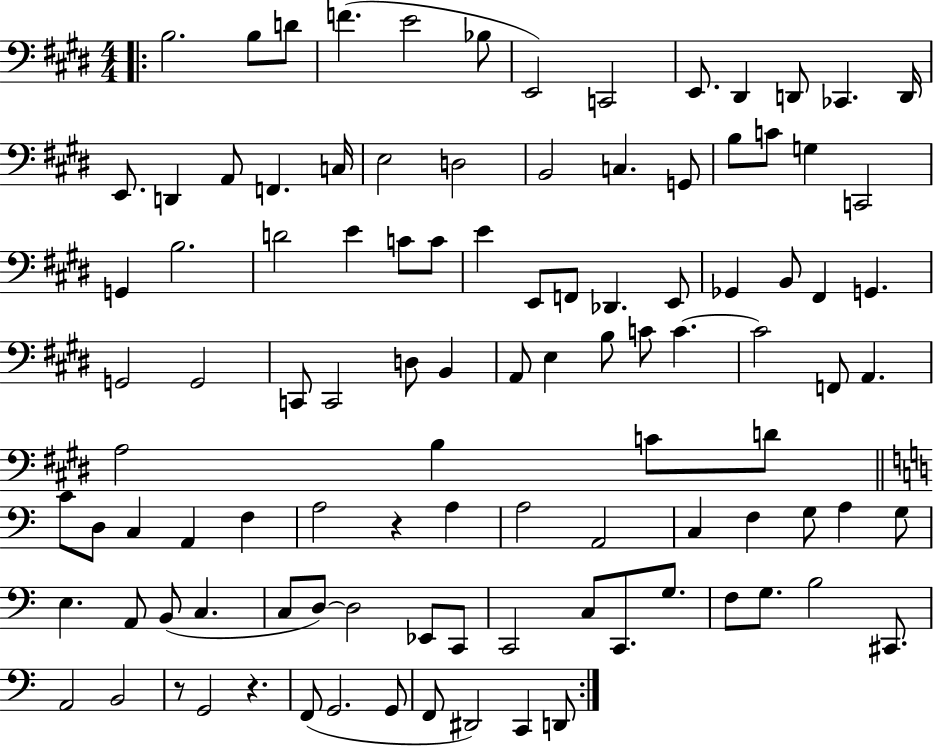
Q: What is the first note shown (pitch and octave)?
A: B3